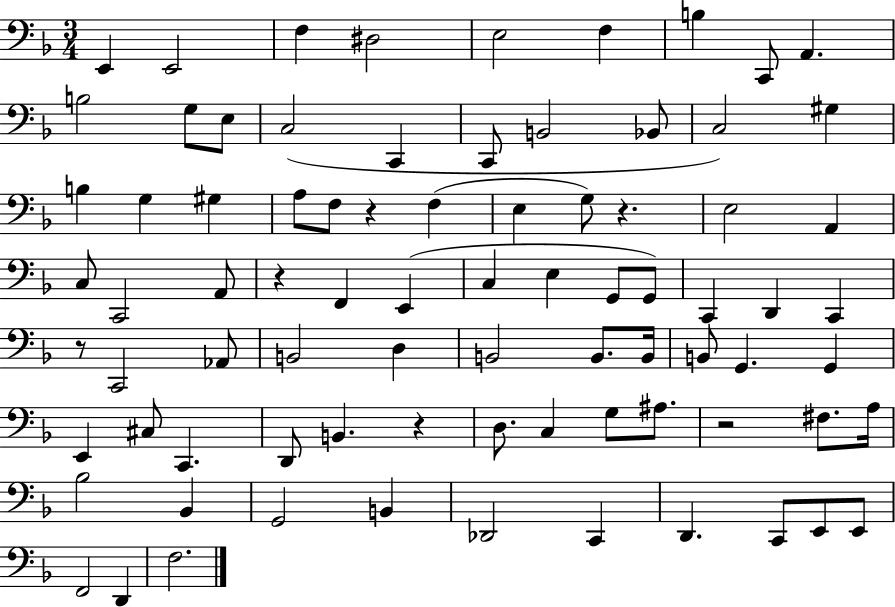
{
  \clef bass
  \numericTimeSignature
  \time 3/4
  \key f \major
  e,4 e,2 | f4 dis2 | e2 f4 | b4 c,8 a,4. | \break b2 g8 e8 | c2( c,4 | c,8 b,2 bes,8 | c2) gis4 | \break b4 g4 gis4 | a8 f8 r4 f4( | e4 g8) r4. | e2 a,4 | \break c8 c,2 a,8 | r4 f,4 e,4( | c4 e4 g,8 g,8) | c,4 d,4 c,4 | \break r8 c,2 aes,8 | b,2 d4 | b,2 b,8. b,16 | b,8 g,4. g,4 | \break e,4 cis8 c,4. | d,8 b,4. r4 | d8. c4 g8 ais8. | r2 fis8. a16 | \break bes2 bes,4 | g,2 b,4 | des,2 c,4 | d,4. c,8 e,8 e,8 | \break f,2 d,4 | f2. | \bar "|."
}